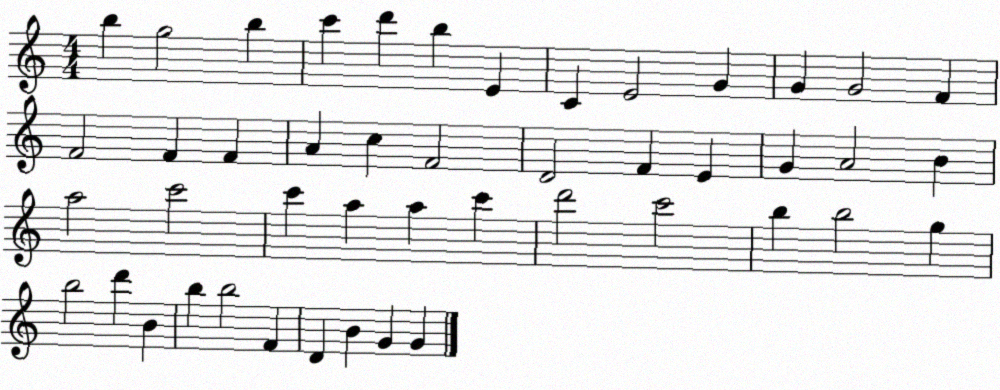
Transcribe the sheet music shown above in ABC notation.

X:1
T:
M:4/4
L:1/8
K:C
b2 g4 b2 | c'2 d'2 b2 E2 | C2 E4 G2 | G2 G4 F2 |
F4 F2 F2 | A2 c2 F4 | D4 F2 E2 | G2 A4 B2 |
a4 c'4 | c'2 a2 a2 c'2 | d'4 c'4 | b2 b4 g2 |
b4 d'2 B2 | b2 b4 F2 | D2 B2 G2 G2 |]